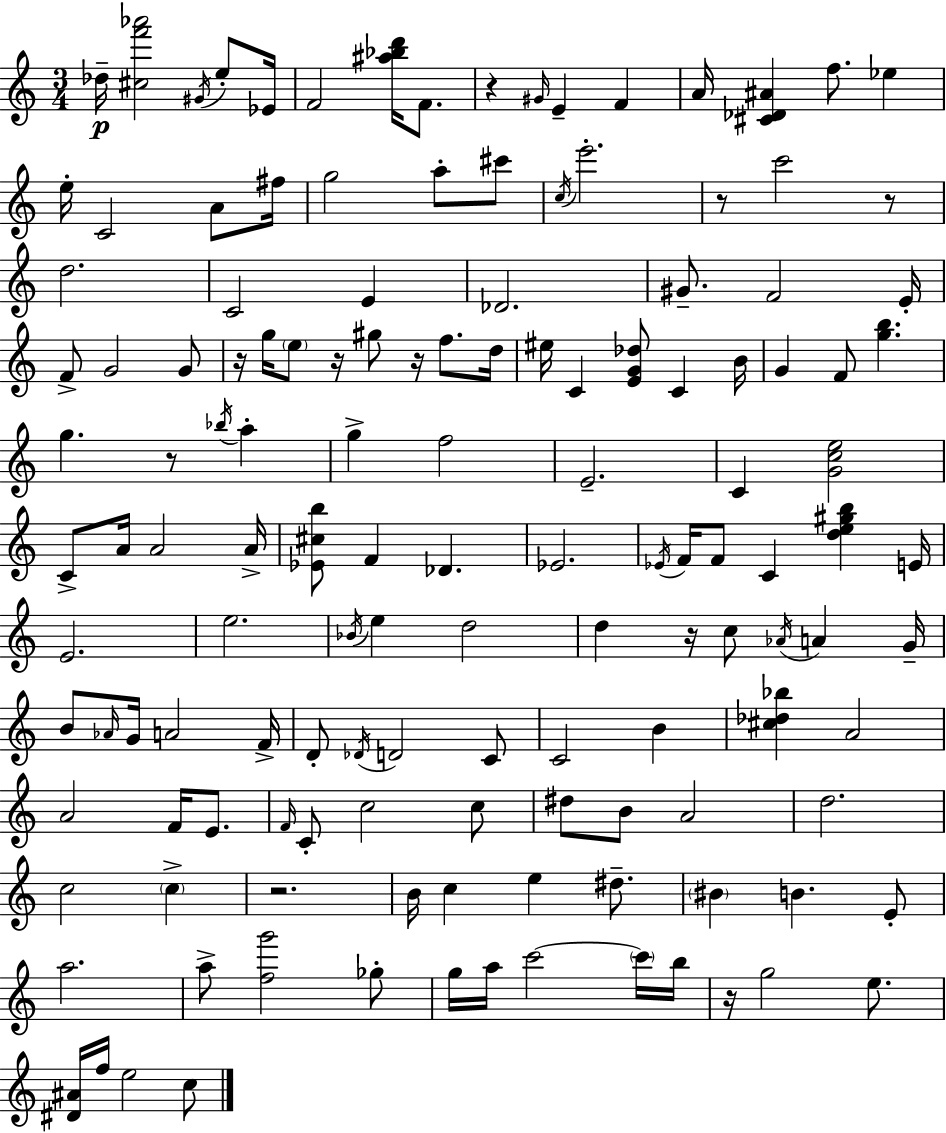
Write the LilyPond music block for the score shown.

{
  \clef treble
  \numericTimeSignature
  \time 3/4
  \key a \minor
  des''16--\p <cis'' f''' aes'''>2 \acciaccatura { gis'16 } e''8-. ees'16 | f'2 <ais'' bes'' d'''>16 f'8. | r4 \grace { gis'16 } e'4-- f'4 | a'16 <cis' des' ais'>4 f''8. ees''4 | \break e''16-. c'2 a'8 fis''16 | g''2 a''8-. cis'''8 | \acciaccatura { c''16 } e'''2.-. | r8 c'''2 r8 | \break d''2. | c'2 e'4 | des'2. | gis'8.-- f'2 e'16-. | \break f'8-> g'2 g'8 | r16 g''16 \parenthesize e''8 r16 gis''8 r16 f''8. d''16 | eis''16 c'4 <e' g' des''>8 c'4 b'16 | g'4 f'8 <g'' b''>4. | \break g''4. r8 \acciaccatura { bes''16 } a''4-. | g''4-> f''2 | e'2.-- | c'4 <g' c'' e''>2 | \break c'8-> a'16 a'2 a'16-> | <ees' cis'' b''>8 f'4 des'4. | ees'2. | \acciaccatura { ees'16 } f'16 f'8 c'4 <d'' e'' gis'' b''>4 e'16 | \break e'2. | e''2. | \acciaccatura { bes'16 } e''4 d''2 | d''4 r16 c''8 \acciaccatura { aes'16 } a'4 g'16-- | \break b'8 \grace { aes'16 } g'16 a'2 f'16-> | d'8-. \acciaccatura { des'16 } d'2 c'8 | c'2 b'4 | <cis'' des'' bes''>4 a'2 | \break a'2 f'16 e'8. | \grace { f'16 } c'8-. c''2 c''8 | dis''8 b'8 a'2 | d''2. | \break c''2 \parenthesize c''4-> | r2. | b'16 c''4 e''4 dis''8.-- | \parenthesize bis'4 b'4. e'8-. | \break a''2. | a''8-> <f'' g'''>2 ges''8-. | g''16 a''16 c'''2~ \parenthesize c'''16 b''16 | r16 g''2 e''8. | \break <dis' ais'>16 f''16 e''2 c''8 | \bar "|."
}